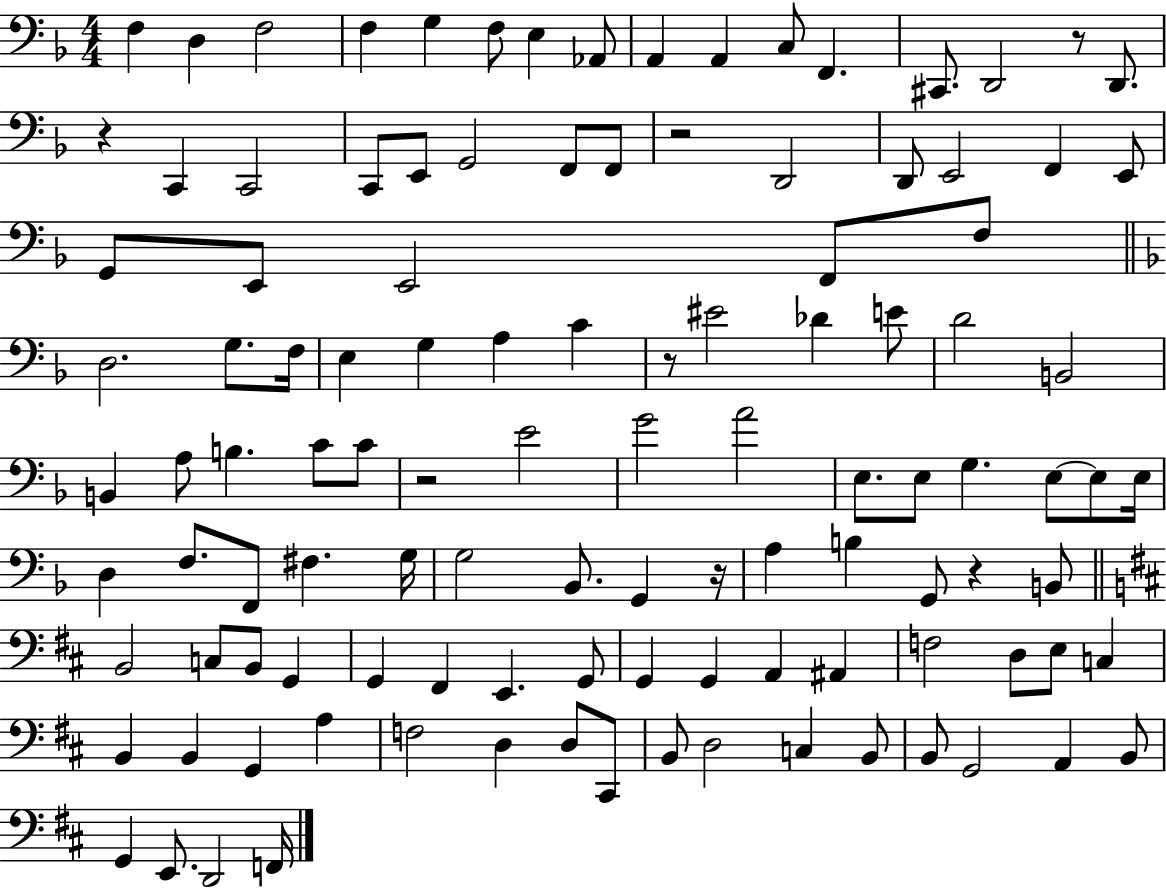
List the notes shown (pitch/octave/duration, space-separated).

F3/q D3/q F3/h F3/q G3/q F3/e E3/q Ab2/e A2/q A2/q C3/e F2/q. C#2/e. D2/h R/e D2/e. R/q C2/q C2/h C2/e E2/e G2/h F2/e F2/e R/h D2/h D2/e E2/h F2/q E2/e G2/e E2/e E2/h F2/e F3/e D3/h. G3/e. F3/s E3/q G3/q A3/q C4/q R/e E#4/h Db4/q E4/e D4/h B2/h B2/q A3/e B3/q. C4/e C4/e R/h E4/h G4/h A4/h E3/e. E3/e G3/q. E3/e E3/e E3/s D3/q F3/e. F2/e F#3/q. G3/s G3/h Bb2/e. G2/q R/s A3/q B3/q G2/e R/q B2/e B2/h C3/e B2/e G2/q G2/q F#2/q E2/q. G2/e G2/q G2/q A2/q A#2/q F3/h D3/e E3/e C3/q B2/q B2/q G2/q A3/q F3/h D3/q D3/e C#2/e B2/e D3/h C3/q B2/e B2/e G2/h A2/q B2/e G2/q E2/e. D2/h F2/s